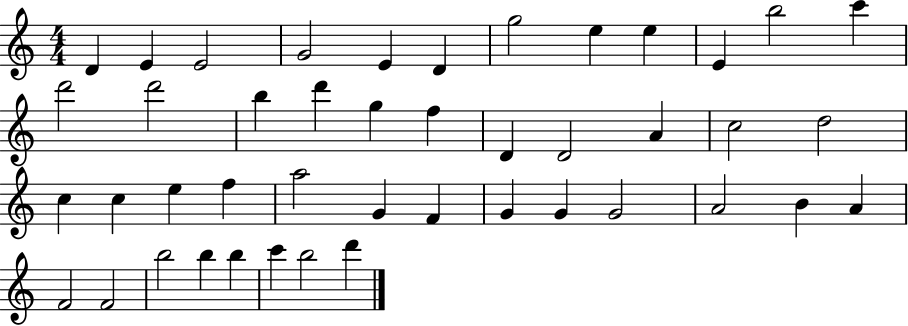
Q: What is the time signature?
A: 4/4